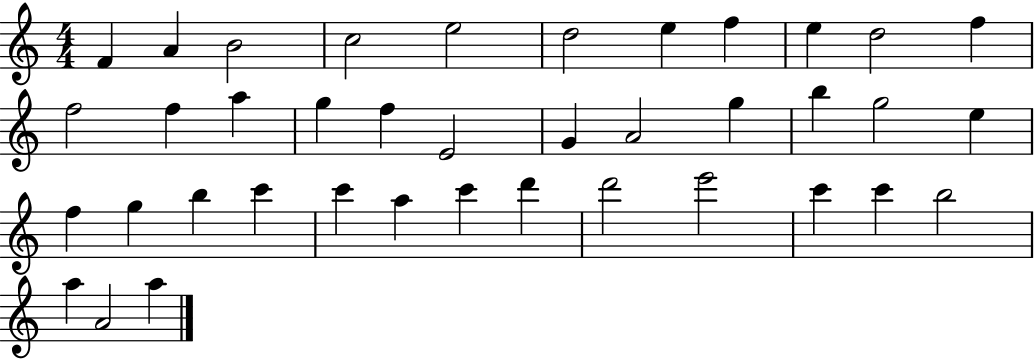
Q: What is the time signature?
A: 4/4